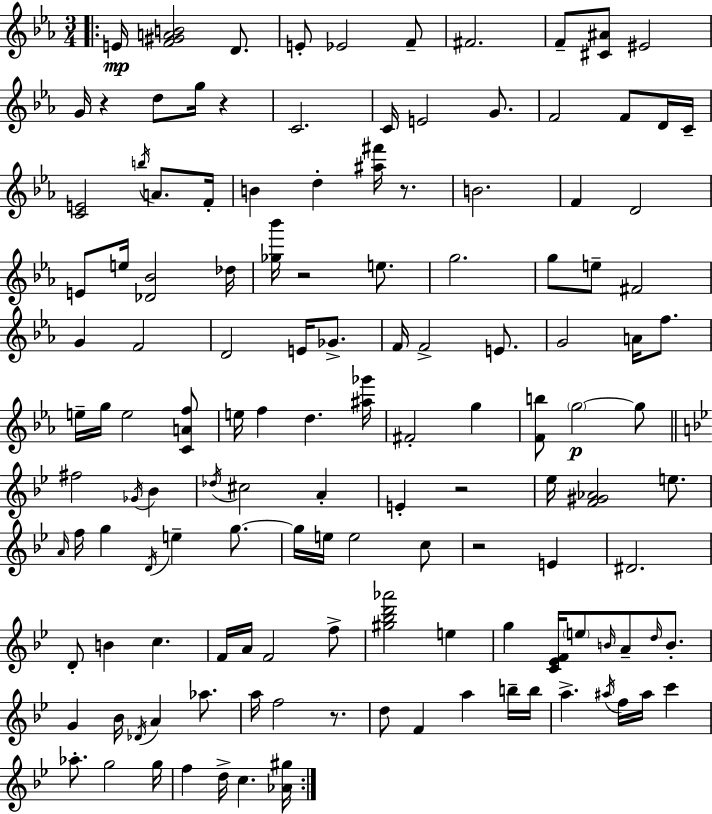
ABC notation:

X:1
T:
M:3/4
L:1/8
K:Eb
|: !mp!=E/2 [F^G=A=B]4 D3/2 | .=E _E4 !tenuto!F | ^F6 | !tenuto!F [^C^A] ^E4 |
G/2 z2 d g/2 z2 | C6 | C/2 =E4 G3/2 | F4 F D/2 !tenuto!C/2 |
[C=E]4 {/=b/2} =A3/2 .F/2 | =B2 .d2 [^a^f']/2 z3/2 | =B6 | F2 D4 |
=E =e/2 [_DB]4 _d/2 | [_gb']/2 z4 =e3/2 | g6 | g !tenuto!=e ^F4 |
G2 F4 | D4 =E/2 !accent!_G3/2 | F/2 !accent!F4 =E3/2 | G4 =A/2 f3/2 |
!tenuto!=e/2 g/2 =e4 [C=Af] | =e/2 f2 d3 [^a_g']/2 | .^F4 g2 | [F=b] !p!g4- g ||
K:Bb
^f4 {/_G/2} B2 | {/_d/2} ^c4 .A2 | .=E2 z4 | e/2 [F^G_A]4 =e3/2 |
{A/2} f/2 g2 {/D/2} !tenuto!=e2 g3/2- | g/2 =e/2 =e4 c | z4 =E2 | ^D6 |
.D =B2 c3 | F/2 A/2 F4 !accent!f | [^gbd'_a']4 =e2 | g2 [CEF]/2 =e {=B/2} !tenuto!A {d/2} .=B3/2 |
G2 B/2 {/_D/2} A2 _a3/2 | a/2 f4 z3/2 | d F2 a2 !tenuto!=b/2 =b/2 | !accent!a3 {/^a/2} f/2 ^a/2 c'2 |
._a3/2 g4 g/2 | f2 !accent!d/2 c3 [_A^g]/2 :|